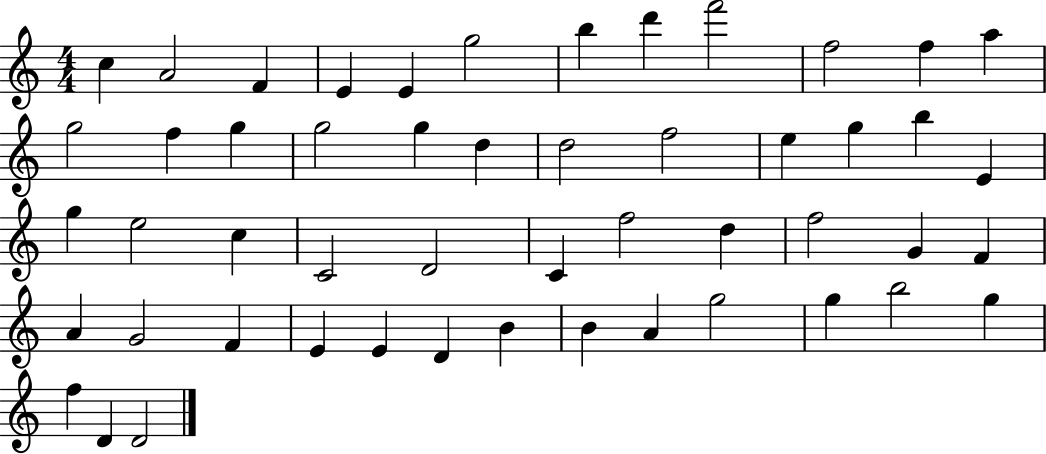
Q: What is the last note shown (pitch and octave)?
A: D4